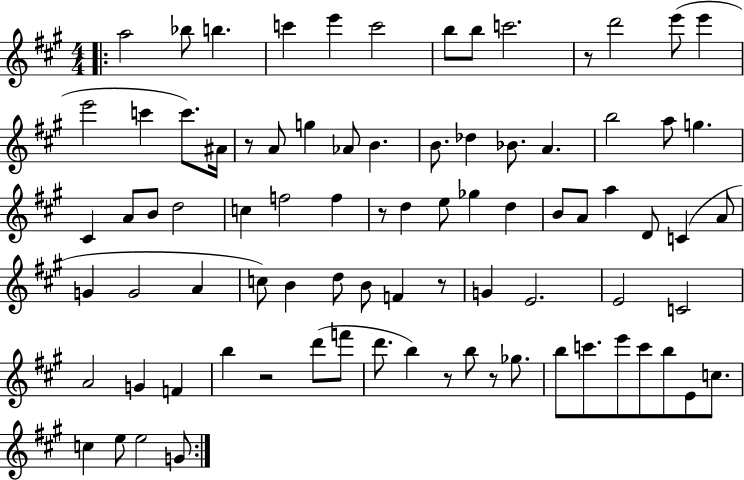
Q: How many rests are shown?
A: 7